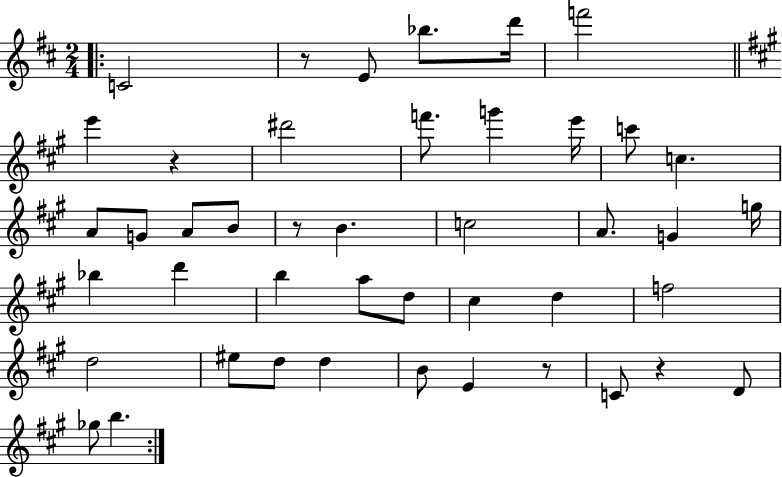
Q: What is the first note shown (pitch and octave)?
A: C4